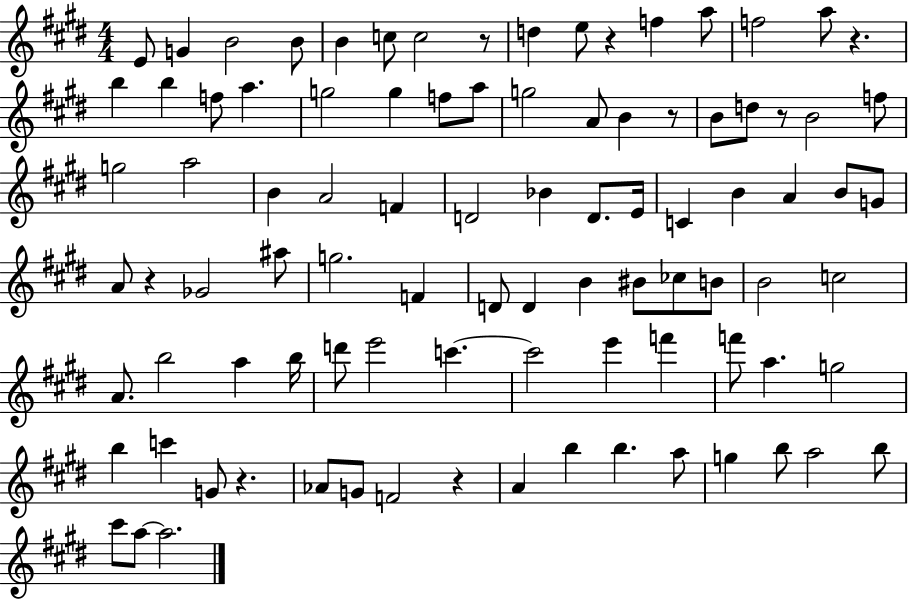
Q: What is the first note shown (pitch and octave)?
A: E4